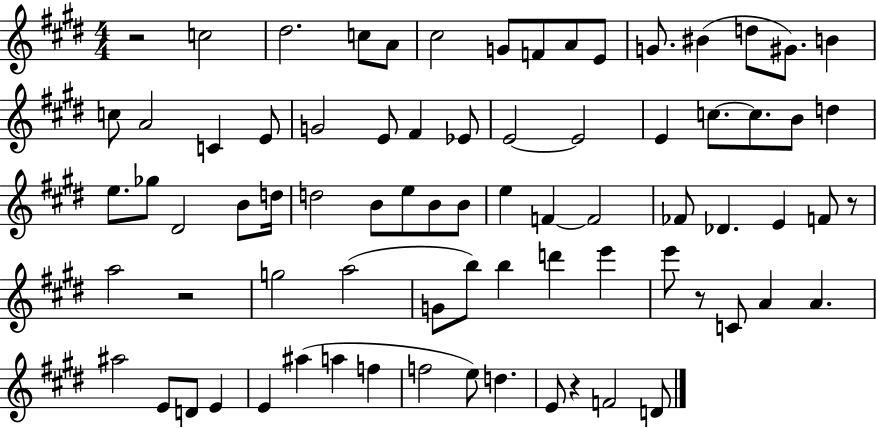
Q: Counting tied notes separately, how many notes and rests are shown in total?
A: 77